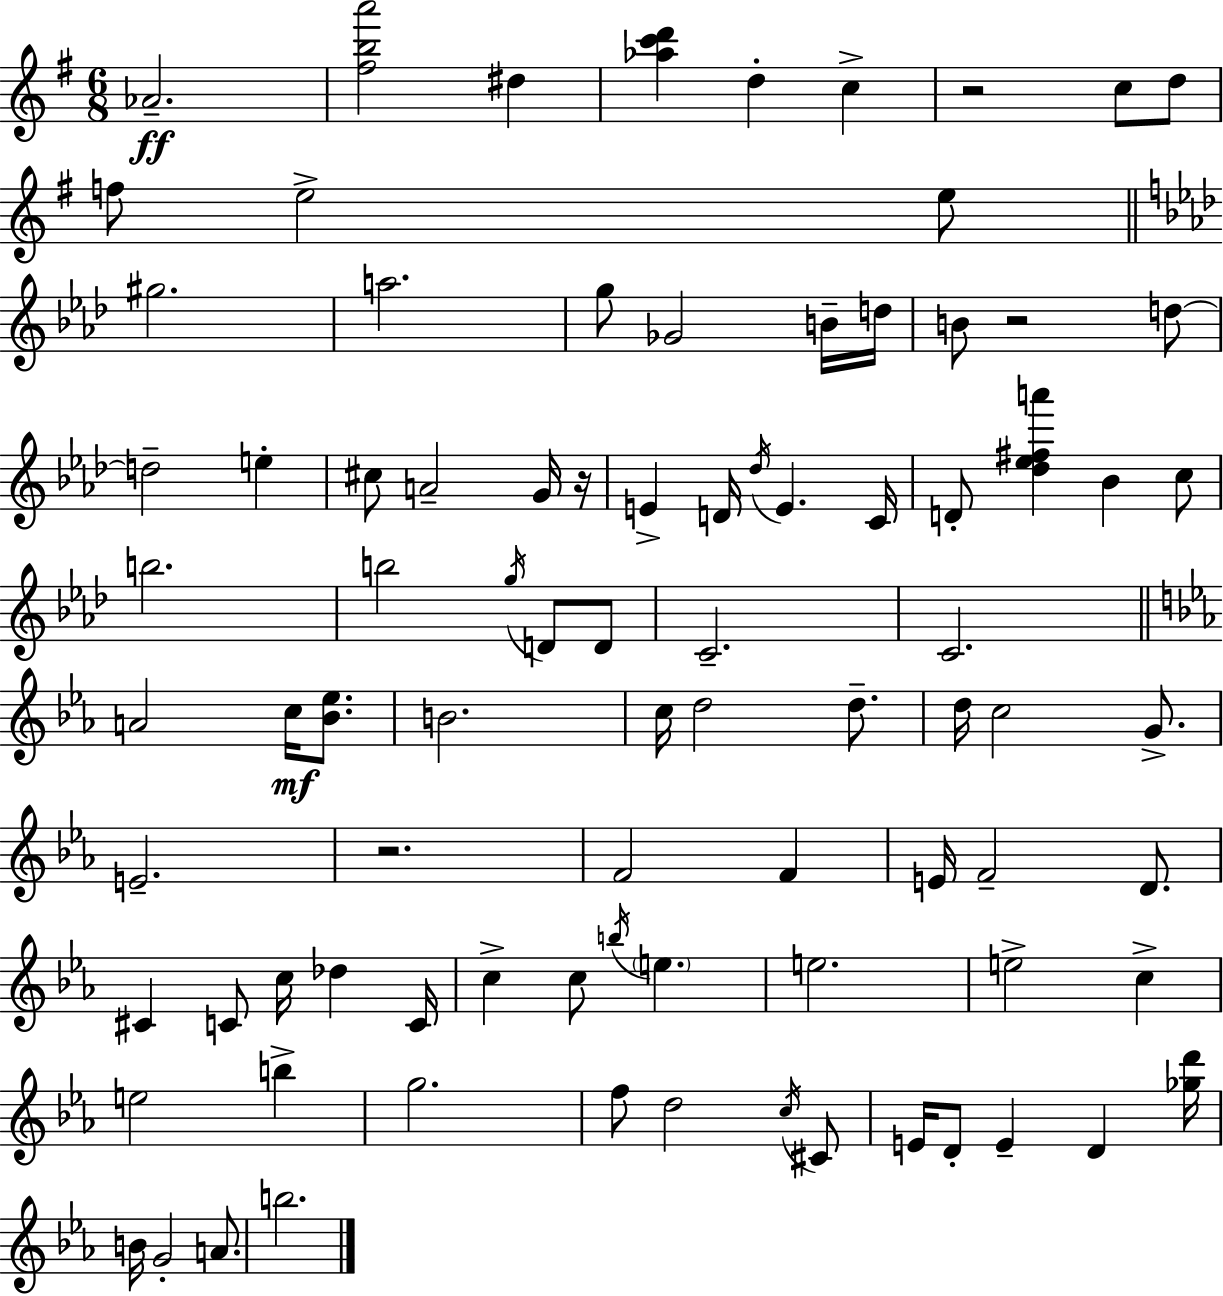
X:1
T:
M:6/8
L:1/8
K:Em
!ff!!tenuto!_A6 | [fba']4 ^d2 | [_ac'd']2 .d2 !accent!c2 | z4 c d |
=f !accent!e4 e ||
K:Ab
^g6 | =a6 | g _G4 !tenuto!=B/2 =d/2 | =B z4 =d- |
!tenuto!=d4 .=e2 | ^c !tenuto!=A4 G/2 z/2 | !accent!=E2 =D/2 {/_d/2} =E3 C/2 | .=D [_de^f=a']2 B2 c |
=b6 | =b4 {/g/2} =D =D | !tenuto!C6 | C6 ||
K:Eb
=A4 !mf!c/2 [Be]3/2 | =B6 | c/2 d4 !tenuto!d3/2 | d/2 c4 !accent!G3/2 |
!tenuto!=E6 | z6 | F4 F2 | =E/2 !tenuto!F4 D3/2 |
^C2 =C =c/2 _d2 =C/2 | !accent!c2 c {/=b/2} =e3 | =e6 | !accent!=e4 !accent!c2 |
=e4 !accent!=b2 | g6 | f d4 {/c/2} ^C | =E/2 .D !tenuto!=E2 D2 [_gd']/2 |
=B/2 .G4 =A3/2 | =b6 |]